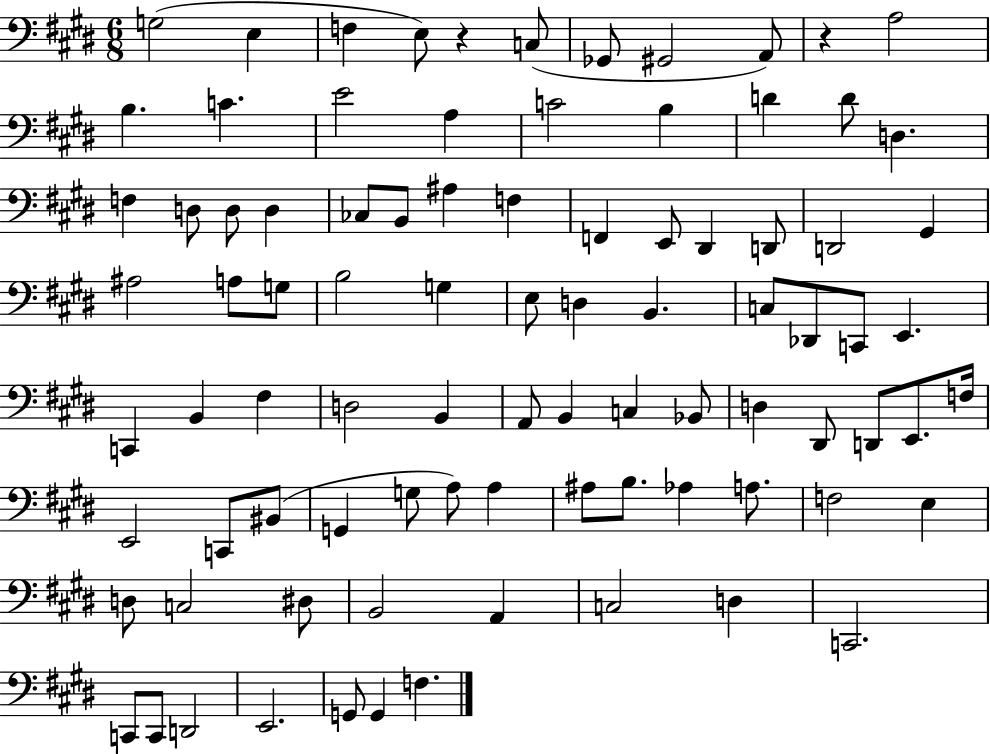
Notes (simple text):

G3/h E3/q F3/q E3/e R/q C3/e Gb2/e G#2/h A2/e R/q A3/h B3/q. C4/q. E4/h A3/q C4/h B3/q D4/q D4/e D3/q. F3/q D3/e D3/e D3/q Cb3/e B2/e A#3/q F3/q F2/q E2/e D#2/q D2/e D2/h G#2/q A#3/h A3/e G3/e B3/h G3/q E3/e D3/q B2/q. C3/e Db2/e C2/e E2/q. C2/q B2/q F#3/q D3/h B2/q A2/e B2/q C3/q Bb2/e D3/q D#2/e D2/e E2/e. F3/s E2/h C2/e B#2/e G2/q G3/e A3/e A3/q A#3/e B3/e. Ab3/q A3/e. F3/h E3/q D3/e C3/h D#3/e B2/h A2/q C3/h D3/q C2/h. C2/e C2/e D2/h E2/h. G2/e G2/q F3/q.